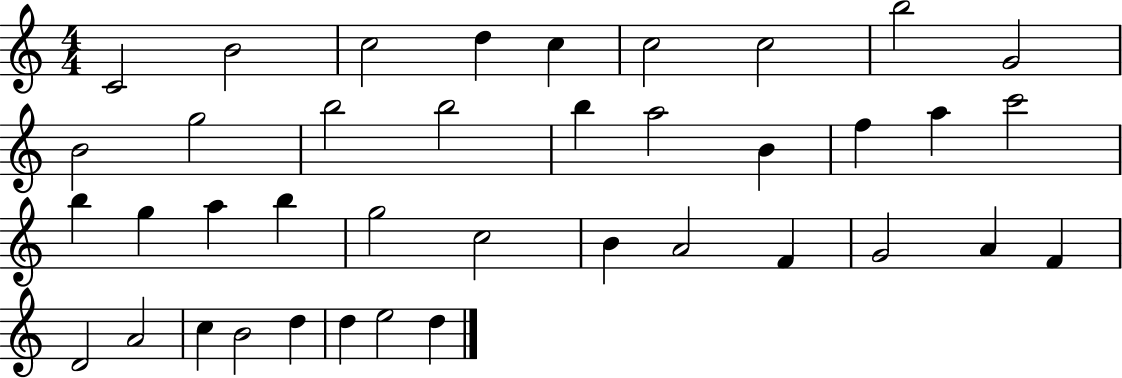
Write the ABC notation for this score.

X:1
T:
M:4/4
L:1/8
K:C
C4 B4 | c4 d2 c2 | c4 c4 | b4 G4 |
B4 g4 | b4 b4 | b2 a4 B2 | f2 a2 c'4 |
b2 g2 a2 b2 | g4 c4 | B2 A4 F2 | G4 A2 F2 |
D4 A4 | c2 B4 d2 | d2 e4 d2 |]